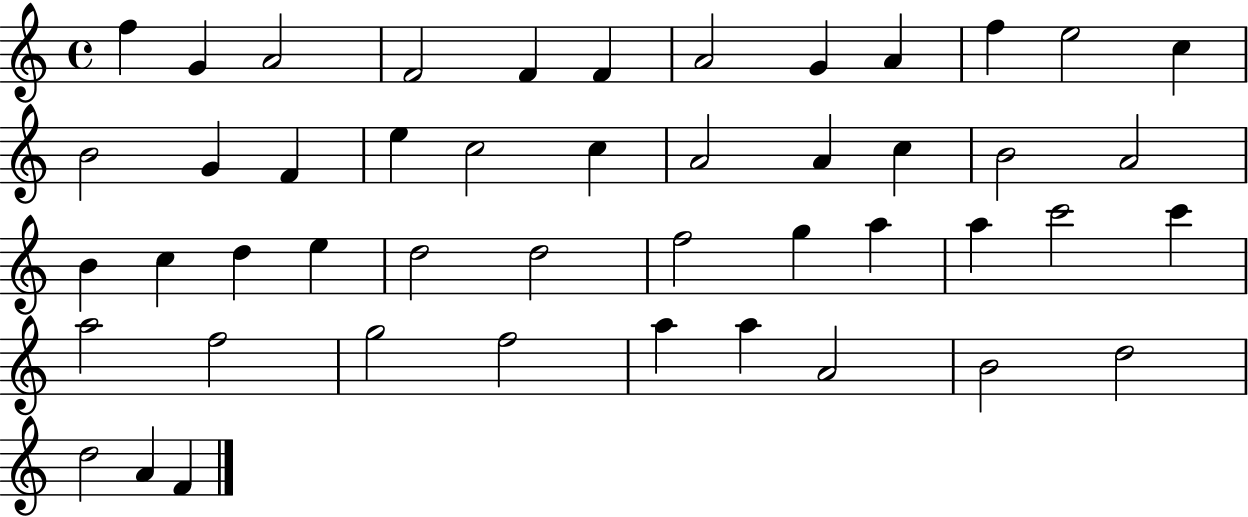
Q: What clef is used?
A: treble